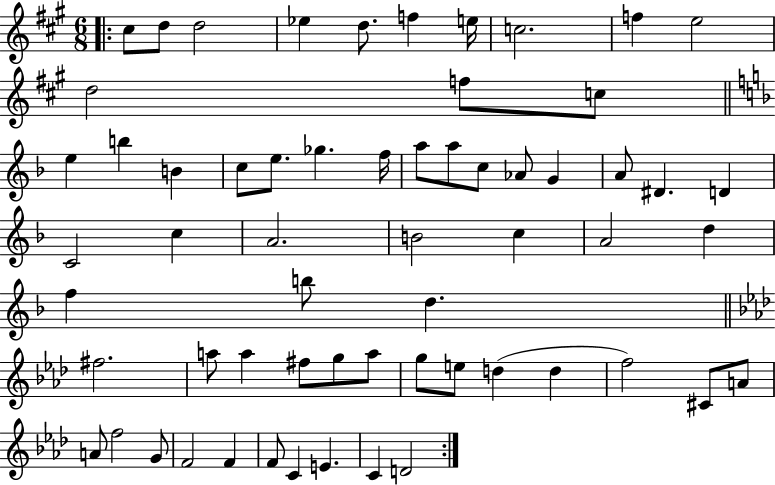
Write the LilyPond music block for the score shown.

{
  \clef treble
  \numericTimeSignature
  \time 6/8
  \key a \major
  \repeat volta 2 { \bar ".|:" cis''8 d''8 d''2 | ees''4 d''8. f''4 e''16 | c''2. | f''4 e''2 | \break d''2 f''8 c''8 | \bar "||" \break \key d \minor e''4 b''4 b'4 | c''8 e''8. ges''4. f''16 | a''8 a''8 c''8 aes'8 g'4 | a'8 dis'4. d'4 | \break c'2 c''4 | a'2. | b'2 c''4 | a'2 d''4 | \break f''4 b''8 d''4. | \bar "||" \break \key aes \major fis''2. | a''8 a''4 fis''8 g''8 a''8 | g''8 e''8 d''4( d''4 | f''2) cis'8 a'8 | \break a'8 f''2 g'8 | f'2 f'4 | f'8 c'4 e'4. | c'4 d'2 | \break }
}